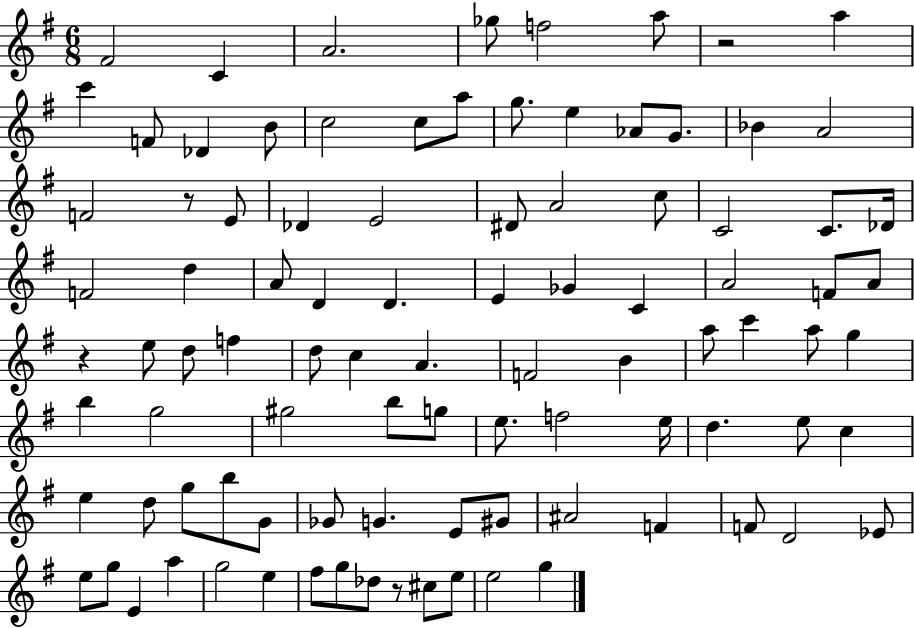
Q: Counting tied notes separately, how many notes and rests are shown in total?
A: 95